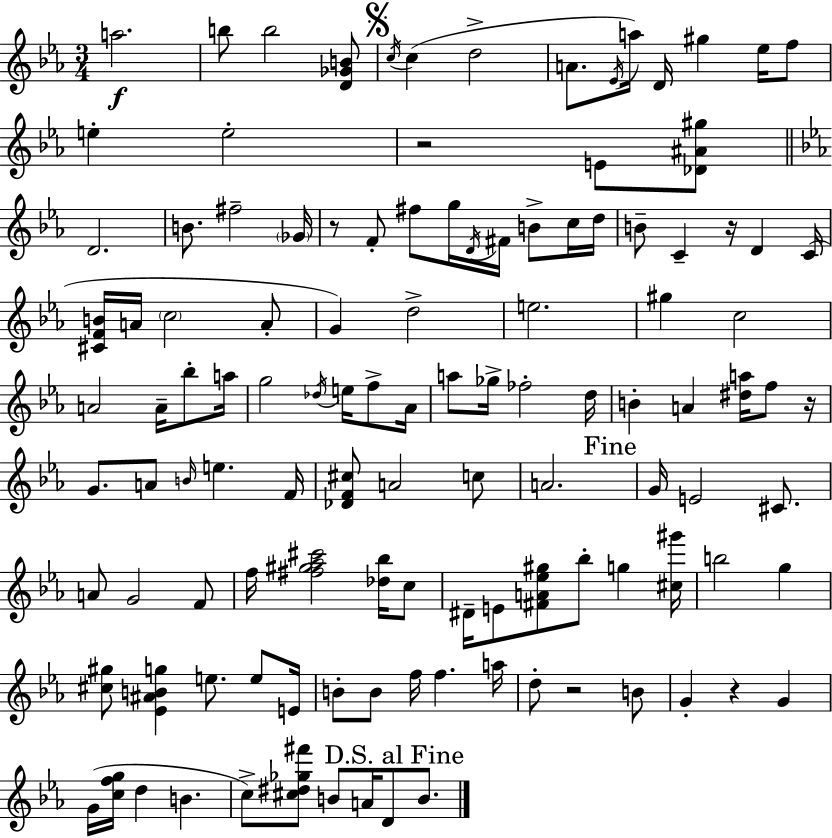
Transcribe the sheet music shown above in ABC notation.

X:1
T:
M:3/4
L:1/8
K:Eb
!f!=a6 | =b =b4 [D_G=B] !segno!| {/c/2} (c2 !accent!d4 | =A3/2 {/E/2} =a/2) D/2 ^g2 e/2 f |
.=e2 .=e4 | z4 =E [_D^A^g] ||
K:Cm
D6 | =B3/2 !tenuto!^f4 _G/2 | z .F ^f g/2 {/D/2} ^F/2 !accent!=B c/2 d/2 | !tenuto!=B !tenuto!C2 z/2 D2 (C/2 |
[^CF=B]/2 =A/2 =c4 .=A | G2) !accent!d4 | =e6 | ^g2 c4 |
=A4 !tenuto!=A/2 .b =a/2 | g4 {/_d/2} =e/2 !accent!f A/2 | =a !accent!_g/2 ._f4 d/2 | .=B2 =A2 [^d=a]/2 f z/2 |
G3/2 =A {=B/2} =e3 F/2 | [_DF^c] =A4 =c | =A6 "^Fine"| G/2 =E4 ^C3/2 |
=A G4 F | f/2 [^f^ga^c']4 [_db]/2 =c | !tenuto!^D/2 =E [^F=A_e^g] .b =g2 [^c^g']/2 | =b4 g2 |
[^c^g] [E^A=B=g]2 =e3/2 =e =E/2 | .=B =B f/2 f3 =a/2 | .d z4 =B | .G2 z2 G2 |
(G/2 [cfg]/2 d2 =B3 | !accent!c) [^c^d_g^f'] =B =A/2 =D =B3/2 "^D.S. al Fine"|]